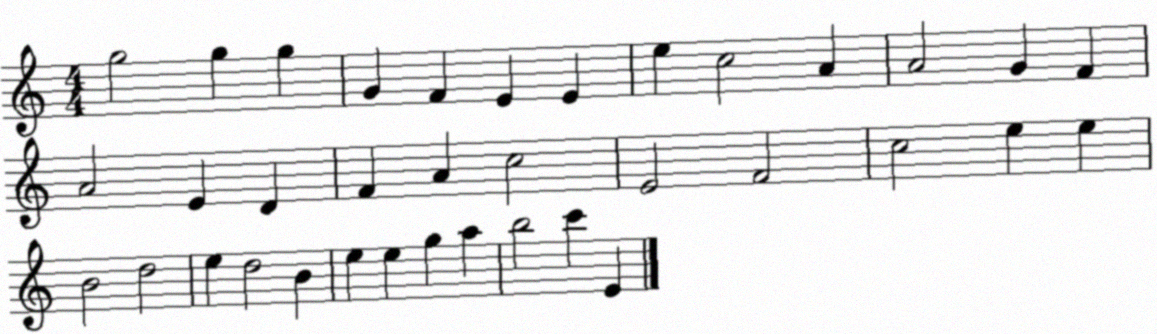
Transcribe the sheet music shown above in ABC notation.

X:1
T:
M:4/4
L:1/8
K:C
g4 g2 g2 | G2 F2 E2 E2 | e2 c4 A2 | A4 G2 F2 |
A4 E2 D2 | F2 A2 c4 | E4 F4 | c4 e2 e2 |
B4 d4 | e2 d4 B2 | e2 e2 g2 a2 | b4 c'2 E2 |]